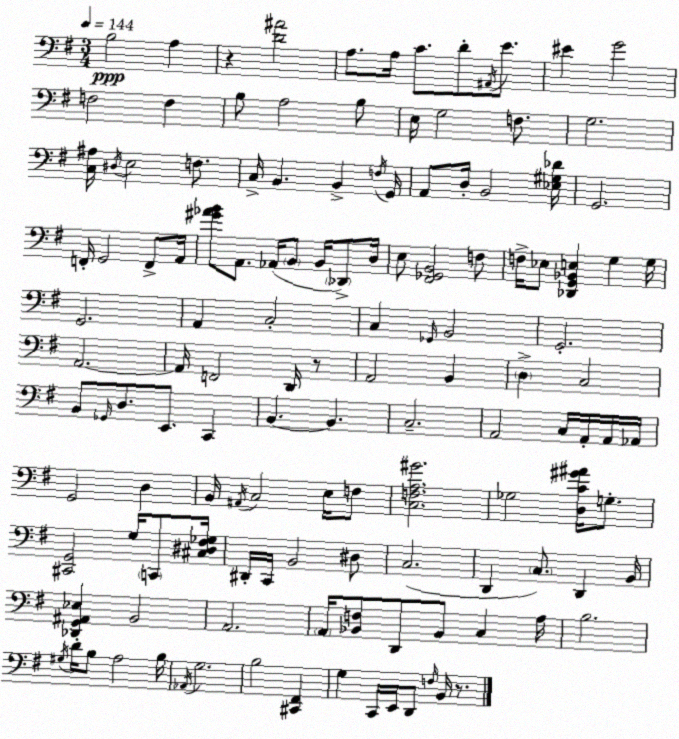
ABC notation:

X:1
T:
M:3/4
L:1/8
Q:1/4=144
K:Em clef=bass
!ppp!B,4 A,2 | z2 [D^A]4 | A,3/2 A,/2 C3/2 .D {/^A,,/2} E3/2 | ^E2 G4 |
=F,4 =F,2 | B, A,4 B, | E,/2 G,4 =F,3/2 | G,6 |
[C,^A,]/2 {/^D,/2} E,4 =F,3/2 | !accent!C,/2 B,,3 !accent!B,,2 {/=F,/2} G,,/2 | A,, .D,/2 B,,4 [_E,^G,_D]/2 | G,,6 |
.=F,,/2 G,,4 !accent!=F,, A,,/2 | [^G_AB] =A,,3/2 (_A,,/2 B,, B,,/2 !accent!_D,,) =D,/2 | E, [F,,_G,,B,,]4 =F, | !accent!=F,/2 _E, [_D,,G,,_B,,=E,]2 G,2 G,/2 |
G,,6 | A,,2 .C,4 | C,2 {_G,,/2} B,,4 | .G,,6 |
A,,6- | A,,/2 =F,,4 D,,/2 z | A,,4 B,,2 | !accent!D,2 C,4 |
B,, {_G,,/2} D,3/2 E,,3/2 C,,2 | B,,3- B,,3 | !tenuto!C,6 | A,,4 C,/2 .A,,/2 A,,/2 _A,,/2 |
G,,4 D,2 | B,,/2 {/^A,,/2} C,4 E,/2 =F, | [C,=F,A,^G]6 | _G,4 [D,C^G^A]/2 .=G,3/2 |
[^C,,G,,]4 G,/2 =C,, [^C,^D,F,_G,]/2 | .^D,,/2 C,,/2 B,,4 ^D, | (C,6 | D,,2 C,3/2) D,,2 B,,/2 |
[_D,,G,,^A,,_E,]2 B,,4 | A,,6 | A,,/2 [_B,,=F,] D,, _B,, C,2 A,/2 | B,6 |
{/^G,/2} .D/2 B, A,4 B,/2 | {/_A,,/2} G,6 | B,4 [^C,,F,,]2 | G,2 C,,/2 E,,/2 D,, {=F,/2} B,,/2 z3/2 |]